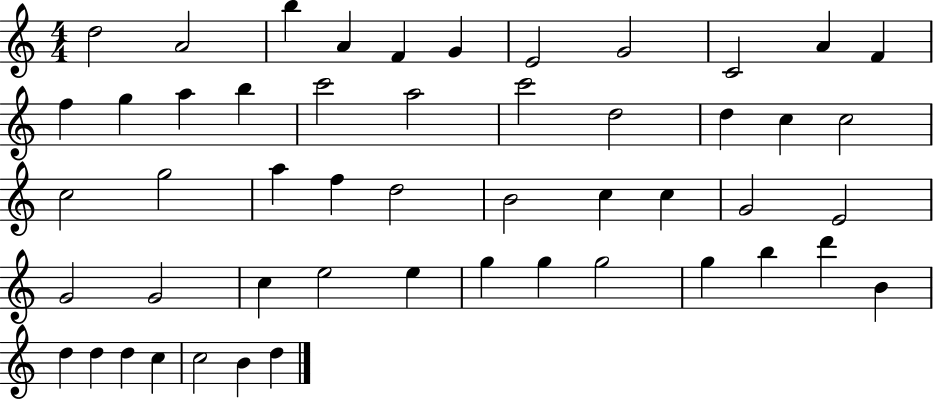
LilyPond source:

{
  \clef treble
  \numericTimeSignature
  \time 4/4
  \key c \major
  d''2 a'2 | b''4 a'4 f'4 g'4 | e'2 g'2 | c'2 a'4 f'4 | \break f''4 g''4 a''4 b''4 | c'''2 a''2 | c'''2 d''2 | d''4 c''4 c''2 | \break c''2 g''2 | a''4 f''4 d''2 | b'2 c''4 c''4 | g'2 e'2 | \break g'2 g'2 | c''4 e''2 e''4 | g''4 g''4 g''2 | g''4 b''4 d'''4 b'4 | \break d''4 d''4 d''4 c''4 | c''2 b'4 d''4 | \bar "|."
}